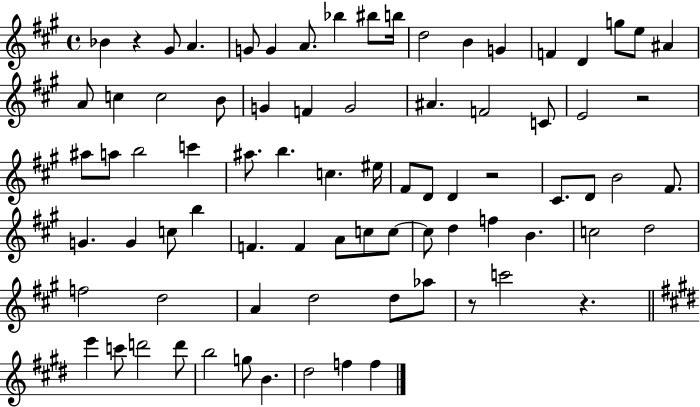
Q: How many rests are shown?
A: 5